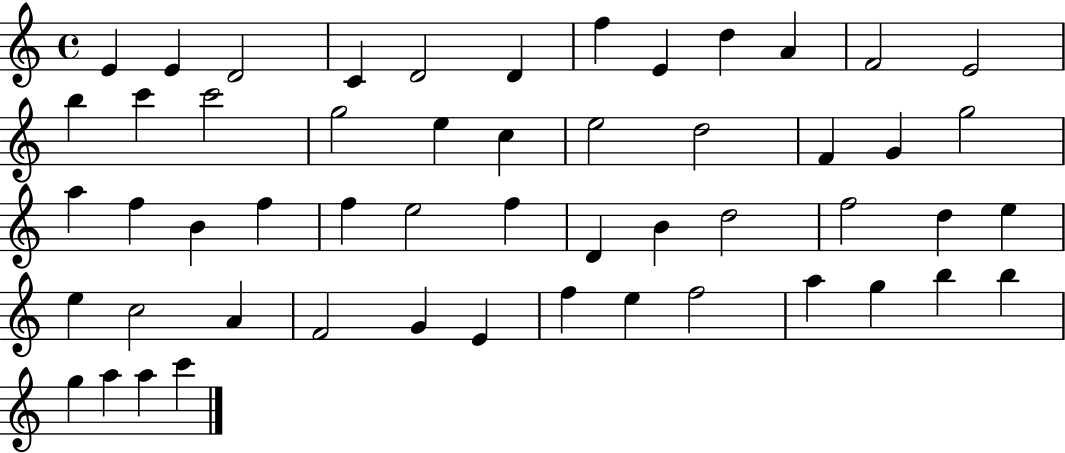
{
  \clef treble
  \time 4/4
  \defaultTimeSignature
  \key c \major
  e'4 e'4 d'2 | c'4 d'2 d'4 | f''4 e'4 d''4 a'4 | f'2 e'2 | \break b''4 c'''4 c'''2 | g''2 e''4 c''4 | e''2 d''2 | f'4 g'4 g''2 | \break a''4 f''4 b'4 f''4 | f''4 e''2 f''4 | d'4 b'4 d''2 | f''2 d''4 e''4 | \break e''4 c''2 a'4 | f'2 g'4 e'4 | f''4 e''4 f''2 | a''4 g''4 b''4 b''4 | \break g''4 a''4 a''4 c'''4 | \bar "|."
}